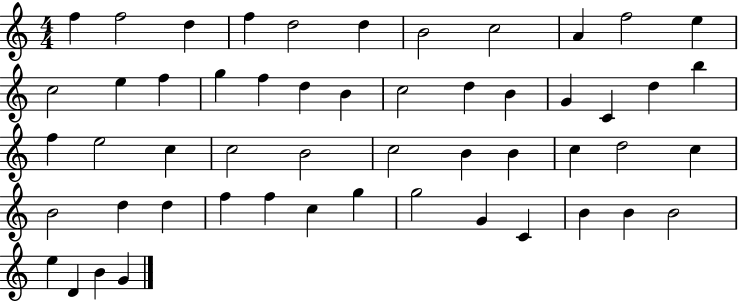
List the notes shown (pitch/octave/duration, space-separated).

F5/q F5/h D5/q F5/q D5/h D5/q B4/h C5/h A4/q F5/h E5/q C5/h E5/q F5/q G5/q F5/q D5/q B4/q C5/h D5/q B4/q G4/q C4/q D5/q B5/q F5/q E5/h C5/q C5/h B4/h C5/h B4/q B4/q C5/q D5/h C5/q B4/h D5/q D5/q F5/q F5/q C5/q G5/q G5/h G4/q C4/q B4/q B4/q B4/h E5/q D4/q B4/q G4/q